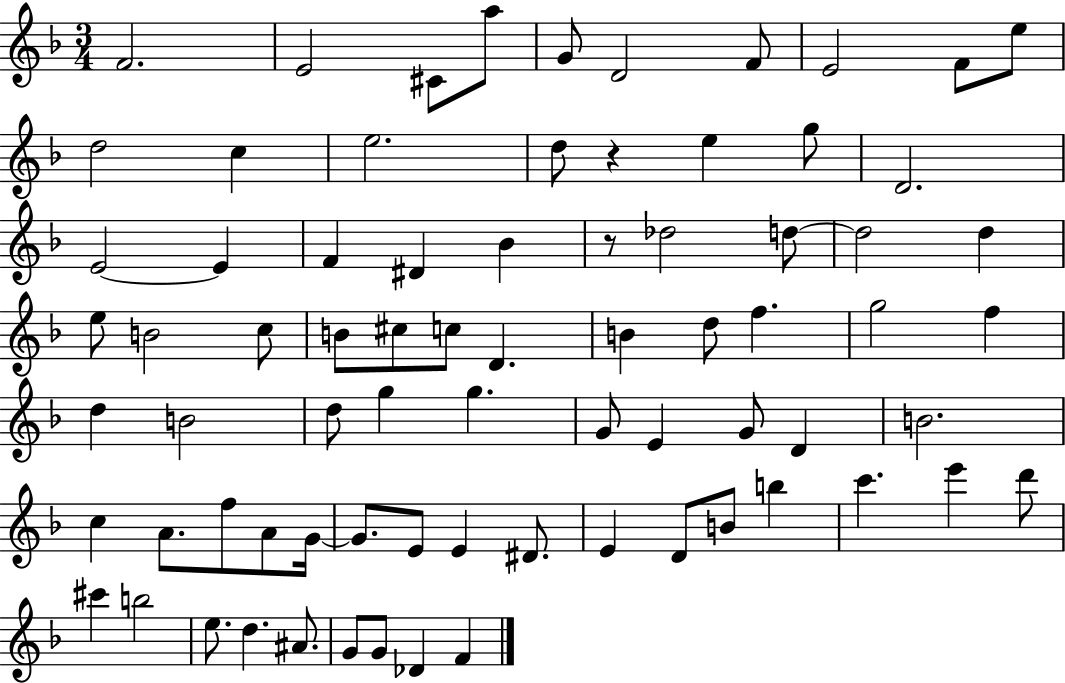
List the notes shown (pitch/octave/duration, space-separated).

F4/h. E4/h C#4/e A5/e G4/e D4/h F4/e E4/h F4/e E5/e D5/h C5/q E5/h. D5/e R/q E5/q G5/e D4/h. E4/h E4/q F4/q D#4/q Bb4/q R/e Db5/h D5/e D5/h D5/q E5/e B4/h C5/e B4/e C#5/e C5/e D4/q. B4/q D5/e F5/q. G5/h F5/q D5/q B4/h D5/e G5/q G5/q. G4/e E4/q G4/e D4/q B4/h. C5/q A4/e. F5/e A4/e G4/s G4/e. E4/e E4/q D#4/e. E4/q D4/e B4/e B5/q C6/q. E6/q D6/e C#6/q B5/h E5/e. D5/q. A#4/e. G4/e G4/e Db4/q F4/q